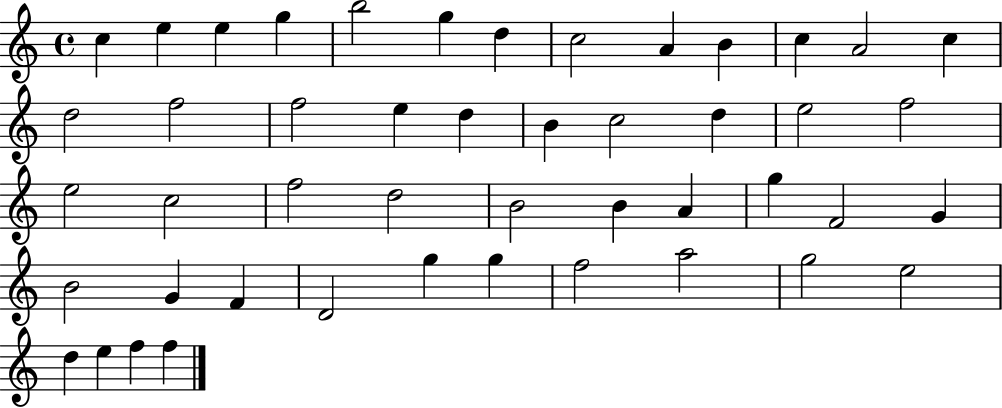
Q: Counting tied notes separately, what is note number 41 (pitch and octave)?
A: A5